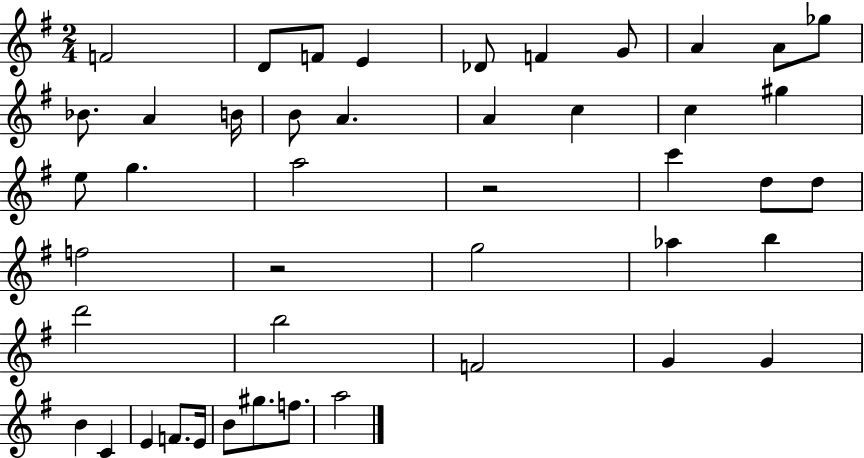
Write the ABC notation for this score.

X:1
T:
M:2/4
L:1/8
K:G
=F4 | D =F E2 | _D =F2 G | A2 A _g |
_B3/2 A2 =B/2 | B A3 | A2 c2 | c2 ^g2 |
e g3 | a4 | z4 | c'2 d d |
=f4 | z4 | g4 | _a2 b2 |
d'4 | b4 | =F4 | G2 G2 |
B2 C2 | E2 =F3/2 E/2 | B ^g3/2 =f3/2 | a4 |]